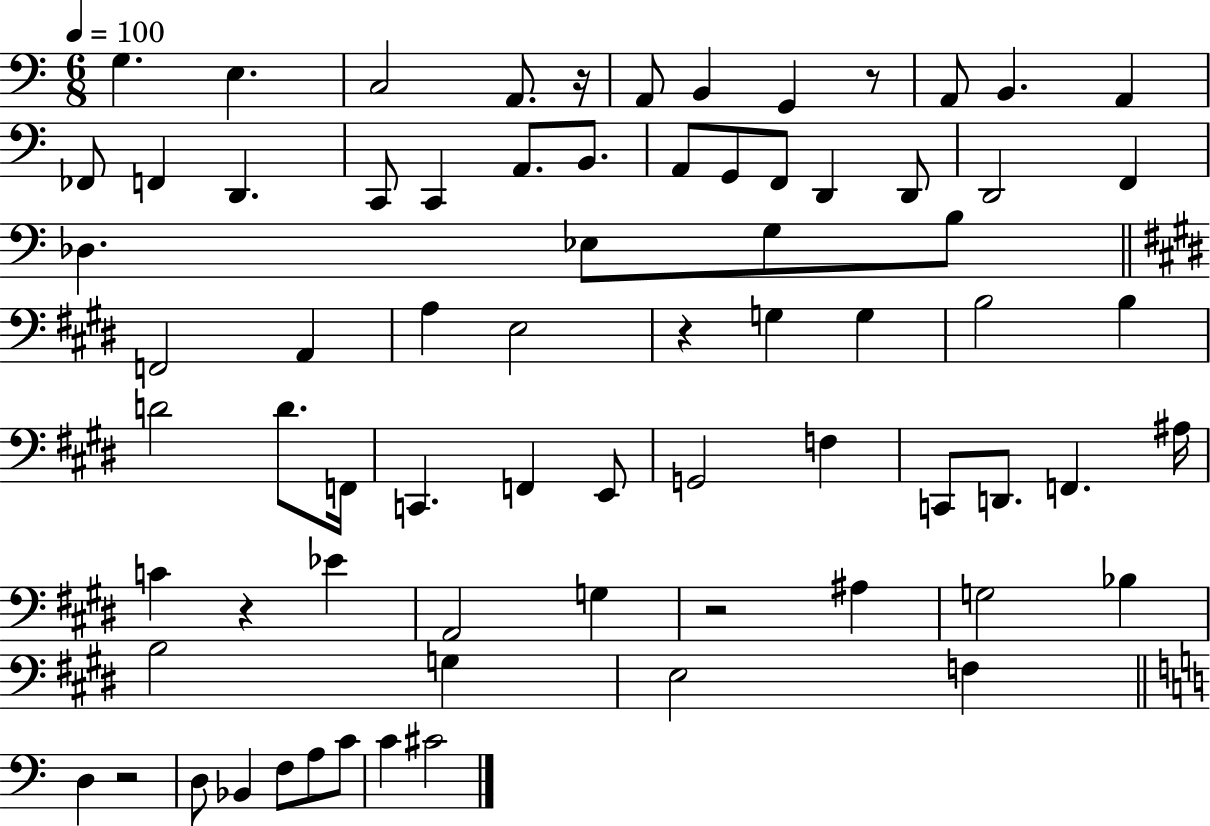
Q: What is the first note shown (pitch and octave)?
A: G3